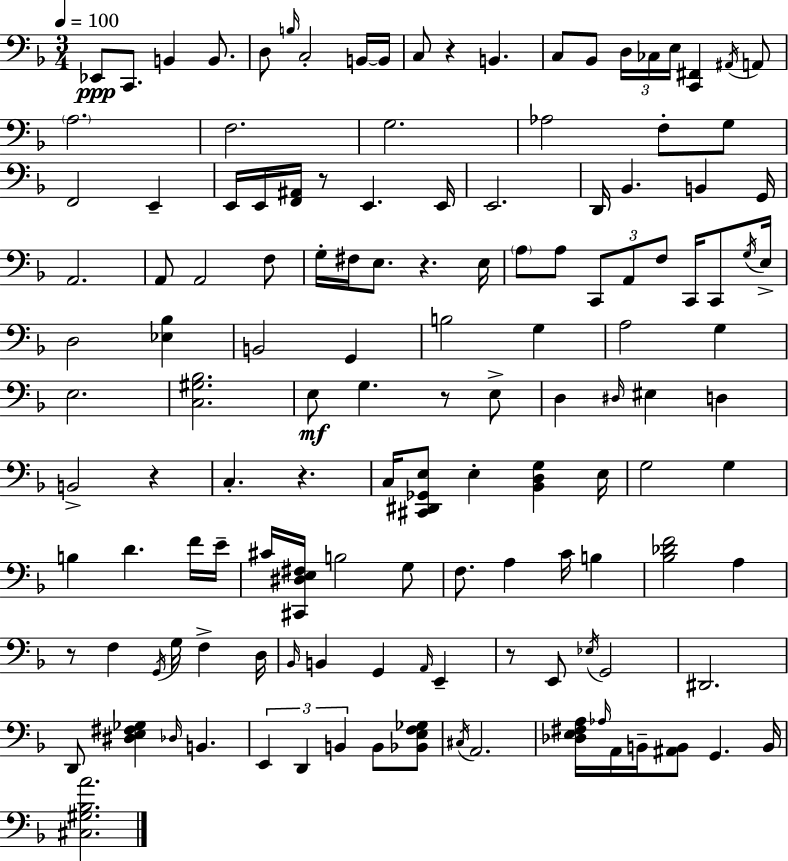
X:1
T:
M:3/4
L:1/8
Q:1/4=100
K:Dm clef=bass
!ppp!_E,, C,,3/2 =B,,2 =B,,3/2 | D, {=B,/2} .C,4 =B,,/2- =B,,/2 | C, z2 =B,,3 | C, B,, (3D,/2 _C,/2 E,/2 [=C,,^F,,]2 {/^A,,/2} =A,, |
A,6 | F,6 | G,6 | _A,4 .F, G, |
F,,4 !tenuto!E,,2 | E,,/2 E,,/2 [F,,^A,,]/2 z E,,3 E,,/2 | E,,6 | D,,/2 B,,3 =B,,2 G,,/2 |
A,,6 | A,, A,,4 F, | .G,/2 ^F,/2 E,3/2 z3 E,/2 | A, A, (3C,, A,, F, C,,/2 C,, {/G,/2} !accent!E,/2 |
D,4 [_E,B,]2 | =B,,4 G,,2 | =B,4 G,2 | A,4 G,2 |
E,6 | [C,^G,B,]6 | !mf!E, G,3 z !accent!E, | D,2 {^D,/2} ^E,2 =D,2 |
!accent!=B,,4 z2 | .C,3 z3 | C,/2 [^C,,^D,,_G,,E,] .E,2 [B,,=D,=G,]2 E,/2 | G,4 G,2 |
=B,2 D3 F/2 !tenuto!E/2 | ^C/2 [^C,,^D,E,^F,]/2 =B,4 G, | F,3/2 A,2 C/2 =B,2 | [B,_DF]4 A,2 |
z F,2 {/G,,/2} G,/2 !accent!F,2 D,/2 | {B,,/2} =B,,2 G,,2 {A,,/2} !tenuto!E,,2 | z E,, {/_E,/2} G,,4 | ^D,,6 |
D,, [^D,E,^F,_G,]2 {_D,/2} =B,,3 | (3E,,2 D,,2 =B,,2 =B,, [_B,,E,F,_G,] | {/^C,/2} A,,6 | [_D,E,^F,A,]/2 {_A,/2} =A,,/2 !tenuto!=B,,/2 [^A,,=B,,] G,,3 =B,,/2 |
[^C,^G,B,A]6 |]